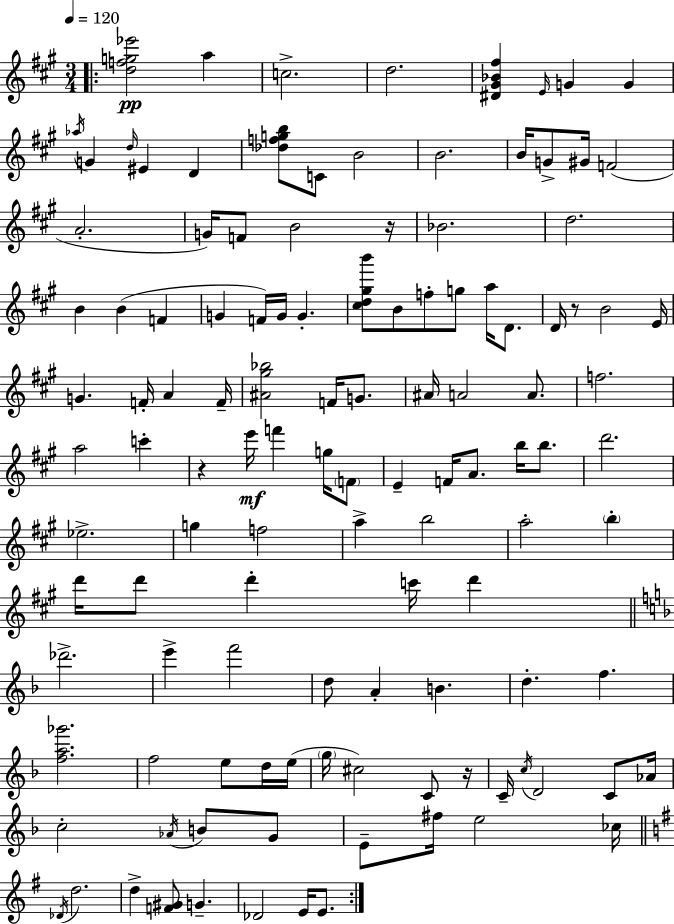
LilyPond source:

{
  \clef treble
  \numericTimeSignature
  \time 3/4
  \key a \major
  \tempo 4 = 120
  \repeat volta 2 { \bar ".|:" <d'' f'' g'' ees'''>2\pp a''4 | c''2.-> | d''2. | <dis' gis' bes' fis''>4 \grace { e'16 } g'4 g'4 | \break \acciaccatura { aes''16 } g'4 \grace { d''16 } eis'4 d'4 | <des'' f'' g'' b''>8 c'8 b'2 | b'2. | b'16 g'8-> gis'16 f'2( | \break a'2.-. | g'16) f'8 b'2 r16 | bes'2. | d''2. | \break b'4 b'4( f'4 | g'4 f'16) g'16 g'4.-. | <cis'' d'' gis'' b'''>8 b'8 f''8-. g''8 a''16 d'8. | d'16 r8 b'2 e'16 | \break g'4. f'16-. a'4 f'16-- | <ais' gis'' bes''>2 f'16 g'8. | ais'16 a'2 a'8. | f''2. | \break a''2 c'''4-. | r4 e'''16\mf f'''4 g''16 \parenthesize f'8 | e'4-- f'16 a'8. b''16 b''8. | d'''2. | \break ees''2.-> | g''4 f''2 | a''4-> b''2 | a''2-. \parenthesize b''4-. | \break d'''16 d'''8 d'''4-. c'''16 d'''4 | \bar "||" \break \key f \major des'''2.-> | e'''4-> f'''2 | d''8 a'4-. b'4. | d''4.-. f''4. | \break <f'' a'' ges'''>2. | f''2 e''8 d''16 e''16( | \parenthesize g''16 cis''2) c'8 r16 | c'16-- \acciaccatura { c''16 } d'2 c'8 aes'16 | \break c''2-. \acciaccatura { aes'16 } b'8 g'8 | e'8-- fis''16 e''2 ces''16 | \bar "||" \break \key e \minor \acciaccatura { des'16 } d''2. | d''4-> <f' gis'>8 g'4.-- | des'2 e'16 e'8. | }
}